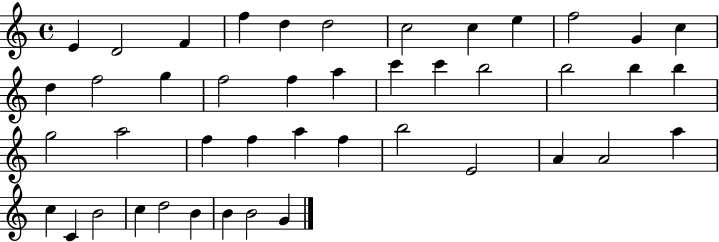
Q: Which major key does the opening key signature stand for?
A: C major